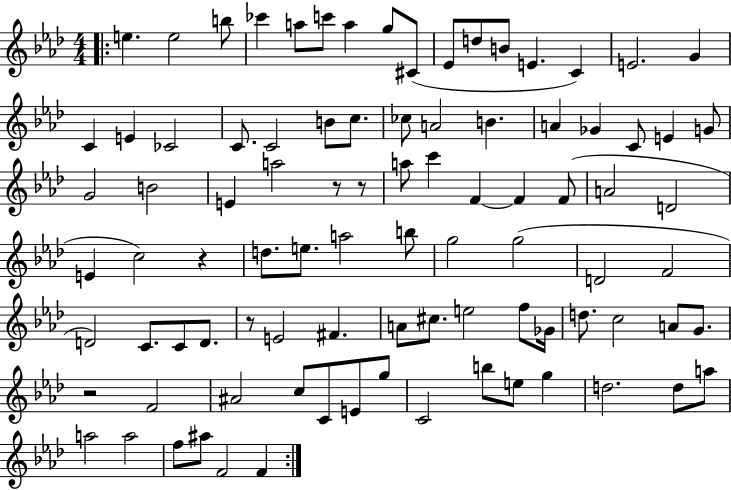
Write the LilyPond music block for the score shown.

{
  \clef treble
  \numericTimeSignature
  \time 4/4
  \key aes \major
  \repeat volta 2 { \bar ".|:" e''4. e''2 b''8 | ces'''4 a''8 c'''8 a''4 g''8 cis'8( | ees'8 d''8 b'8 e'4. c'4) | e'2. g'4 | \break c'4 e'4 ces'2 | c'8. c'2 b'8 c''8. | ces''8 a'2 b'4. | a'4 ges'4 c'8 e'4 g'8 | \break g'2 b'2 | e'4 a''2 r8 r8 | a''8 c'''4 f'4~ f'4 f'8( | a'2 d'2 | \break e'4 c''2) r4 | d''8. e''8. a''2 b''8 | g''2 g''2( | d'2 f'2 | \break d'2) c'8. c'8 d'8. | r8 e'2 fis'4. | a'8 cis''8. e''2 f''8 ges'16 | d''8. c''2 a'8 g'8. | \break r2 f'2 | ais'2 c''8 c'8 e'8 g''8 | c'2 b''8 e''8 g''4 | d''2. d''8 a''8 | \break a''2 a''2 | f''8 ais''8 f'2 f'4 | }
}